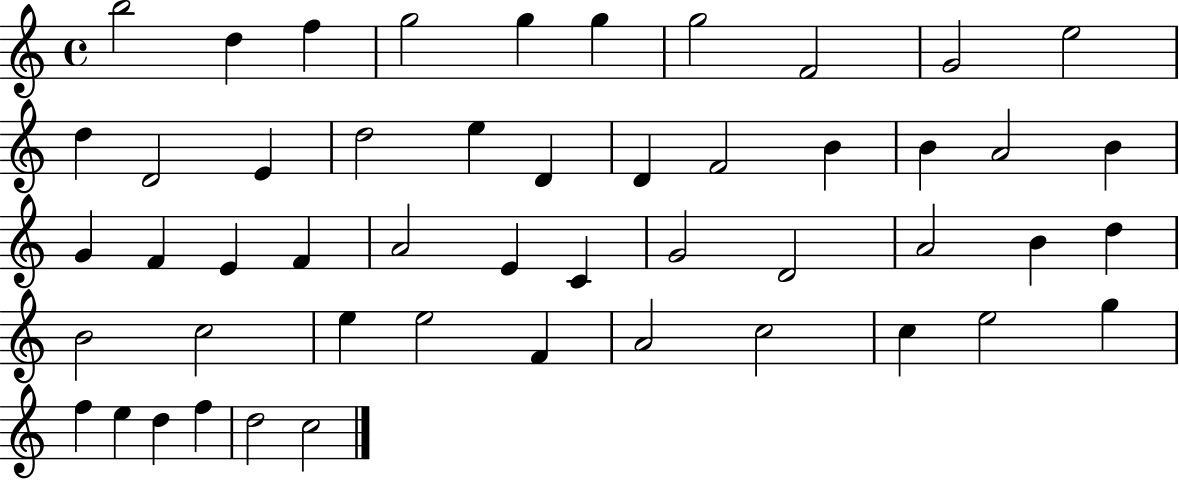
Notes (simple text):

B5/h D5/q F5/q G5/h G5/q G5/q G5/h F4/h G4/h E5/h D5/q D4/h E4/q D5/h E5/q D4/q D4/q F4/h B4/q B4/q A4/h B4/q G4/q F4/q E4/q F4/q A4/h E4/q C4/q G4/h D4/h A4/h B4/q D5/q B4/h C5/h E5/q E5/h F4/q A4/h C5/h C5/q E5/h G5/q F5/q E5/q D5/q F5/q D5/h C5/h